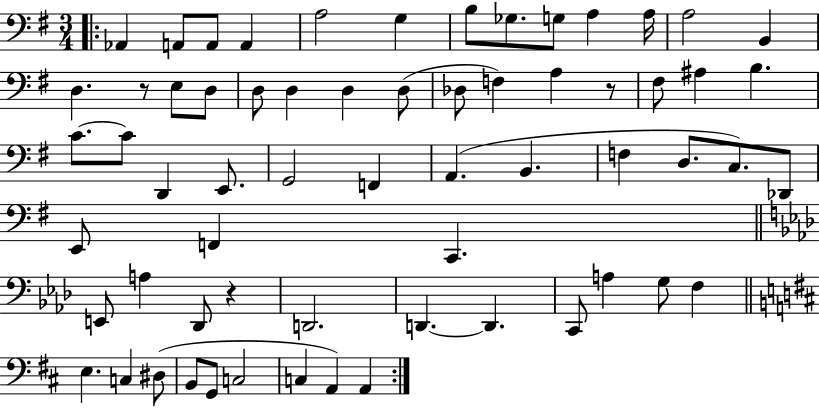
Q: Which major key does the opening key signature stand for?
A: G major